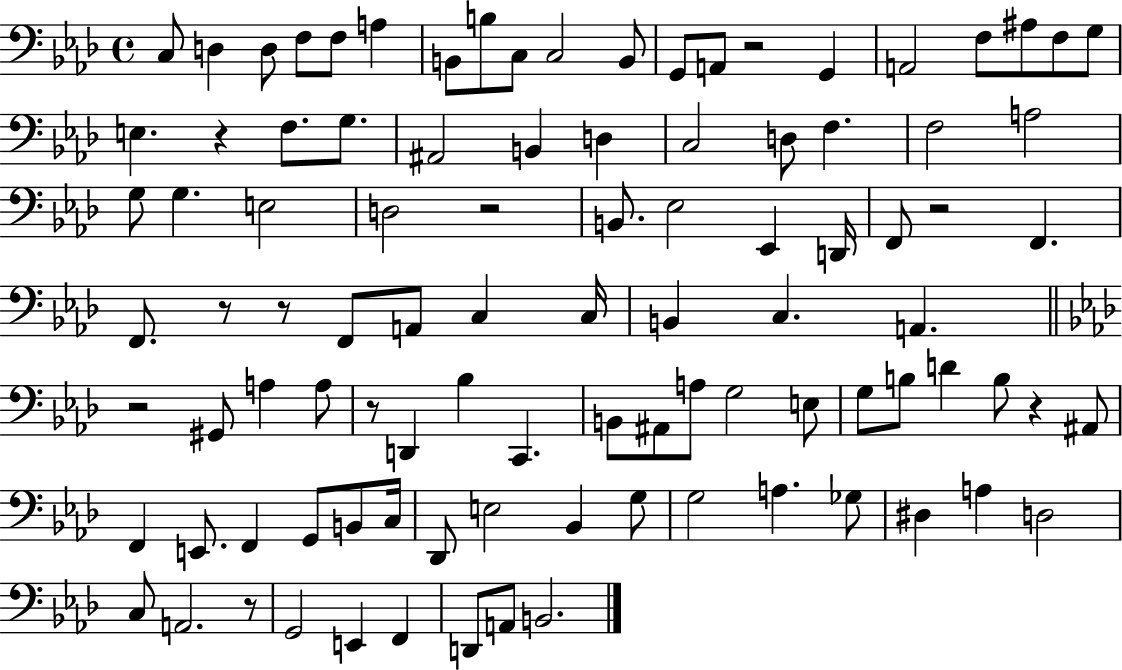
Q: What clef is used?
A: bass